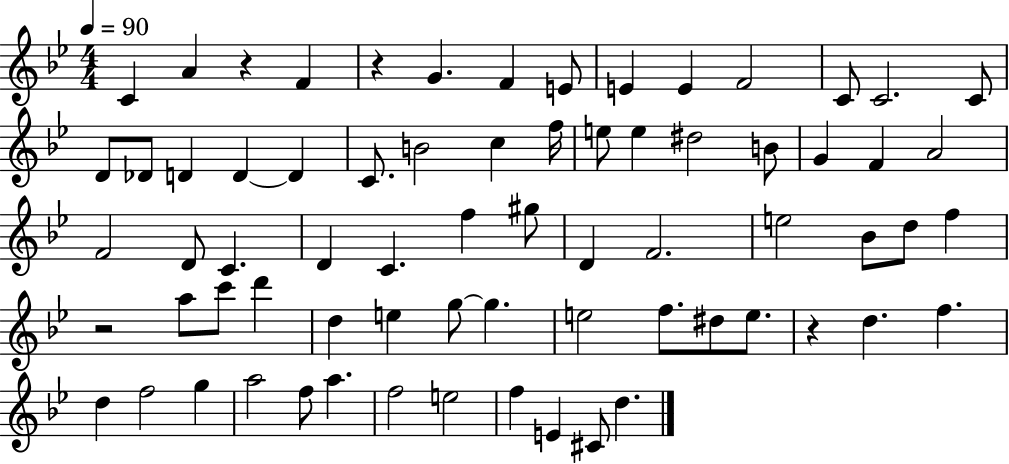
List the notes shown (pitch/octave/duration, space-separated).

C4/q A4/q R/q F4/q R/q G4/q. F4/q E4/e E4/q E4/q F4/h C4/e C4/h. C4/e D4/e Db4/e D4/q D4/q D4/q C4/e. B4/h C5/q F5/s E5/e E5/q D#5/h B4/e G4/q F4/q A4/h F4/h D4/e C4/q. D4/q C4/q. F5/q G#5/e D4/q F4/h. E5/h Bb4/e D5/e F5/q R/h A5/e C6/e D6/q D5/q E5/q G5/e G5/q. E5/h F5/e. D#5/e E5/e. R/q D5/q. F5/q. D5/q F5/h G5/q A5/h F5/e A5/q. F5/h E5/h F5/q E4/q C#4/e D5/q.